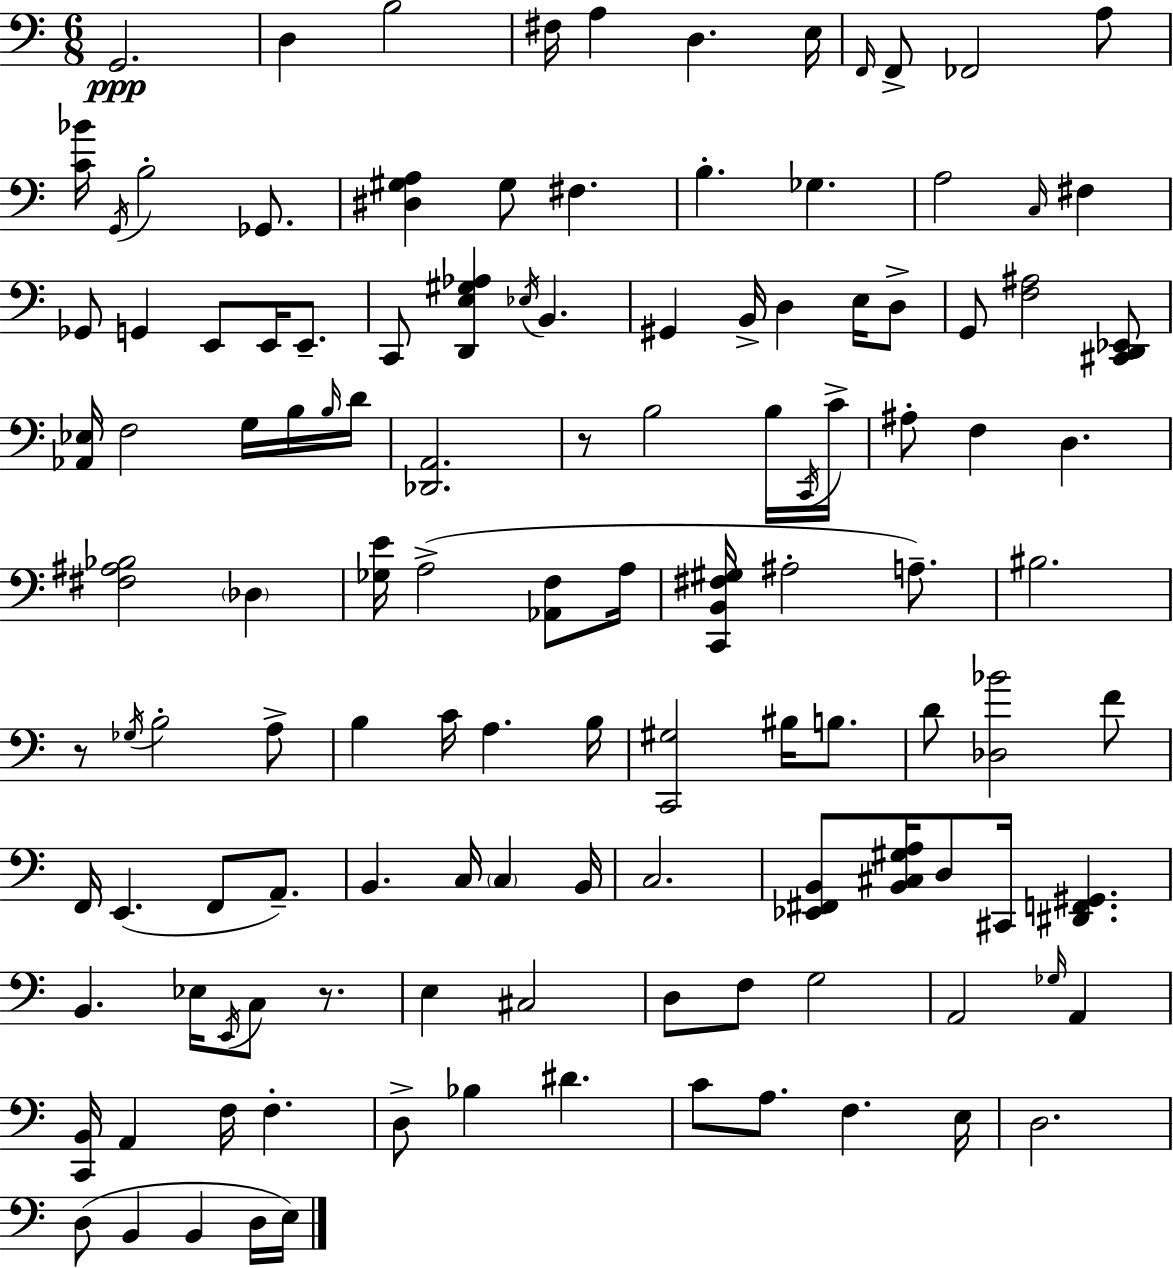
{
  \clef bass
  \numericTimeSignature
  \time 6/8
  \key c \major
  g,2.\ppp | d4 b2 | fis16 a4 d4. e16 | \grace { f,16 } f,8-> fes,2 a8 | \break <c' bes'>16 \acciaccatura { g,16 } b2-. ges,8. | <dis gis a>4 gis8 fis4. | b4.-. ges4. | a2 \grace { c16 } fis4 | \break ges,8 g,4 e,8 e,16 e,8.-- | c,8 <d, e gis aes>4 \acciaccatura { ees16 } b,4. | gis,4 b,16-> d4 e16 d8-> | g,8 <f ais>2 <cis, d, ees,>8 | \break <aes, ees>16 f2 g16 b16 \grace { b16 } d'16 | <des, a,>2. | r8 b2 b16 \acciaccatura { c,16 } c'16-> | ais8-. f4 d4. | \break <fis ais bes>2 \parenthesize des4 | <ges e'>16 a2->( <aes, f>8 a16 | <c, b, fis gis>16 ais2-. a8.--) | bis2. | \break r8 \acciaccatura { ges16 } b2-. a8-> | b4 c'16 a4. b16 | <c, gis>2 bis16 b8. | d'8 <des bes'>2 f'8 | \break f,16 e,4.( f,8 a,8.--) | b,4. c16 \parenthesize c4 b,16 | c2. | <ees, fis, b,>8 <b, cis gis a>16 d8 cis,16 <dis, f, gis,>4. | \break b,4. ees16 \acciaccatura { e,16 } c8 r8. | e4 cis2 | d8 f8 g2 | a,2 \grace { ges16 } a,4 | \break <c, b,>16 a,4 f16 f4.-. | d8-> bes4 dis'4. | c'8 a8. f4. e16 | d2. | \break d8( b,4 b,4 d16 e16) | \bar "|."
}